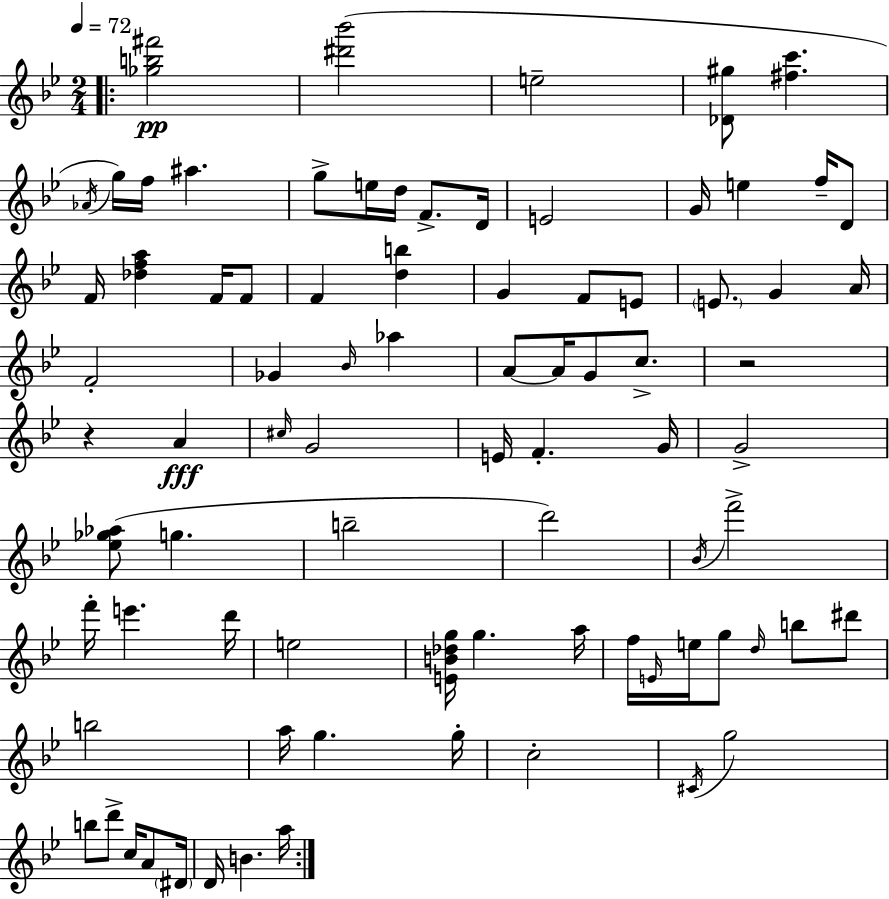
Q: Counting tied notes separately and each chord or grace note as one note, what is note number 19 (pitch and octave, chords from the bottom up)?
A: D4